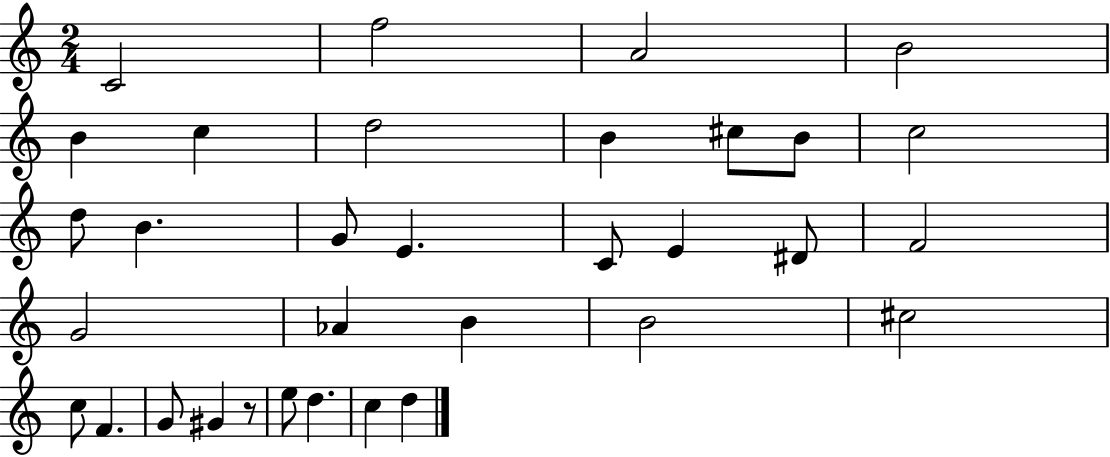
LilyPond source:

{
  \clef treble
  \numericTimeSignature
  \time 2/4
  \key c \major
  c'2 | f''2 | a'2 | b'2 | \break b'4 c''4 | d''2 | b'4 cis''8 b'8 | c''2 | \break d''8 b'4. | g'8 e'4. | c'8 e'4 dis'8 | f'2 | \break g'2 | aes'4 b'4 | b'2 | cis''2 | \break c''8 f'4. | g'8 gis'4 r8 | e''8 d''4. | c''4 d''4 | \break \bar "|."
}